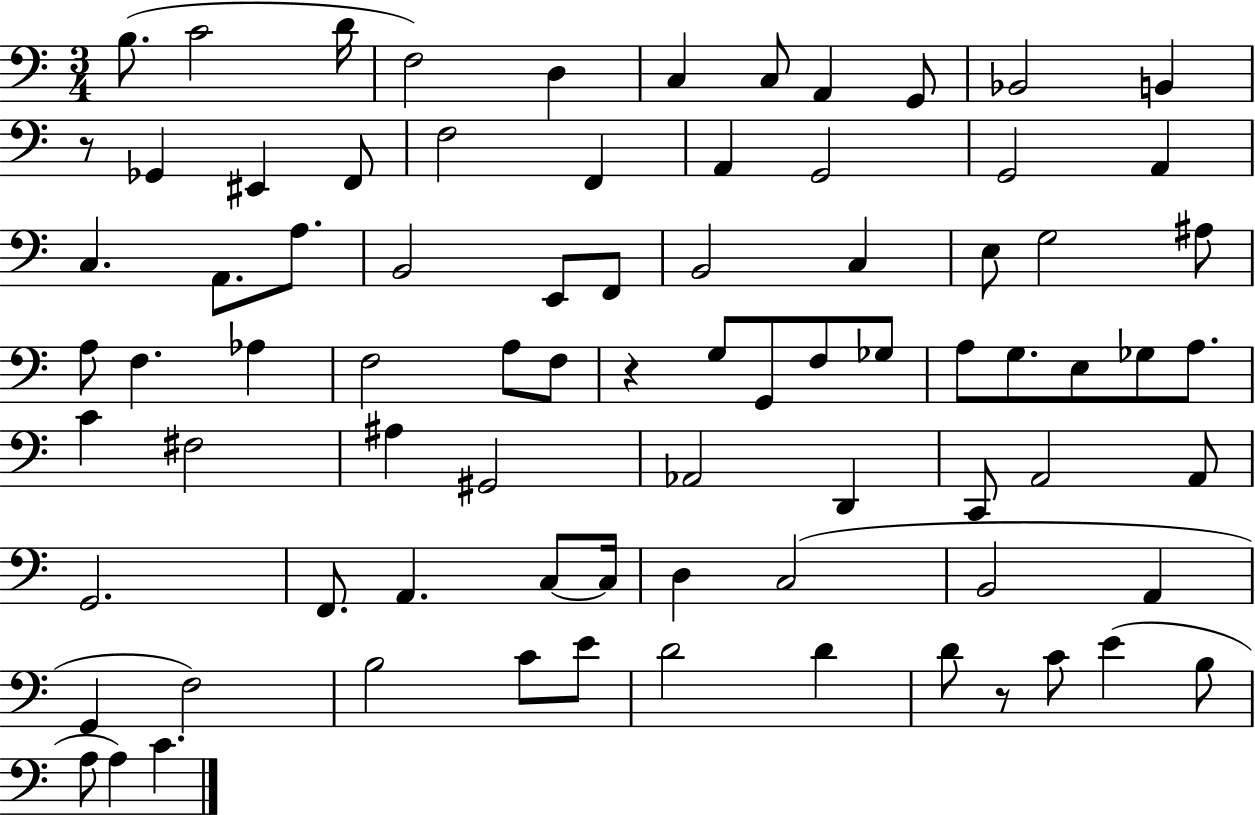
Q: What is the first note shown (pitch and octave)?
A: B3